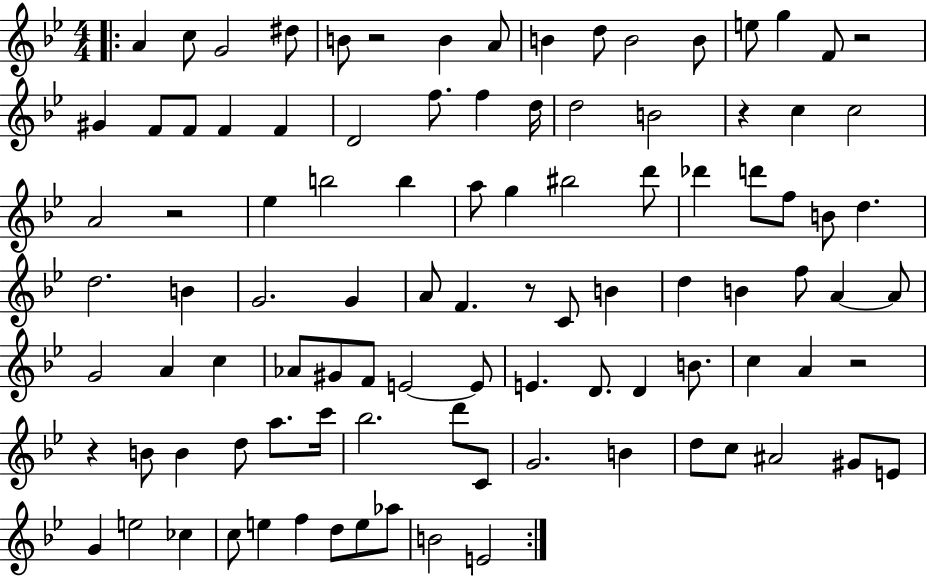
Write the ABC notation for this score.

X:1
T:
M:4/4
L:1/8
K:Bb
|: A2 c G4 ^d | =B z4 =B2 A | =B2 d =B4 =B | =e g2 F z4 |
^G2 F F F2 F2 | D4 f3/2 f2 d/2 | d4 =B4 | z2 c2 c4 |
A4 z4 | e2 =b4 =b2 | a g2 ^b4 d' | _d'2 =d' f =B =d3 |
d6 =B2 | G6 G2 | A F3 z C =B2 | d2 =B2 f A2- A |
G4 A2 c2 | _A ^G F =E4- =E | =E3 D3/2 D2 =B3/2 | c2 A2 z4 |
z2 =B =B2 d a3/2 c'/2 | b6 d' C | G6 =B2 | d c ^A4 ^G =E |
G2 =e4 _c2 | c =e2 f2 d =e _a | =B4 =E4 :|